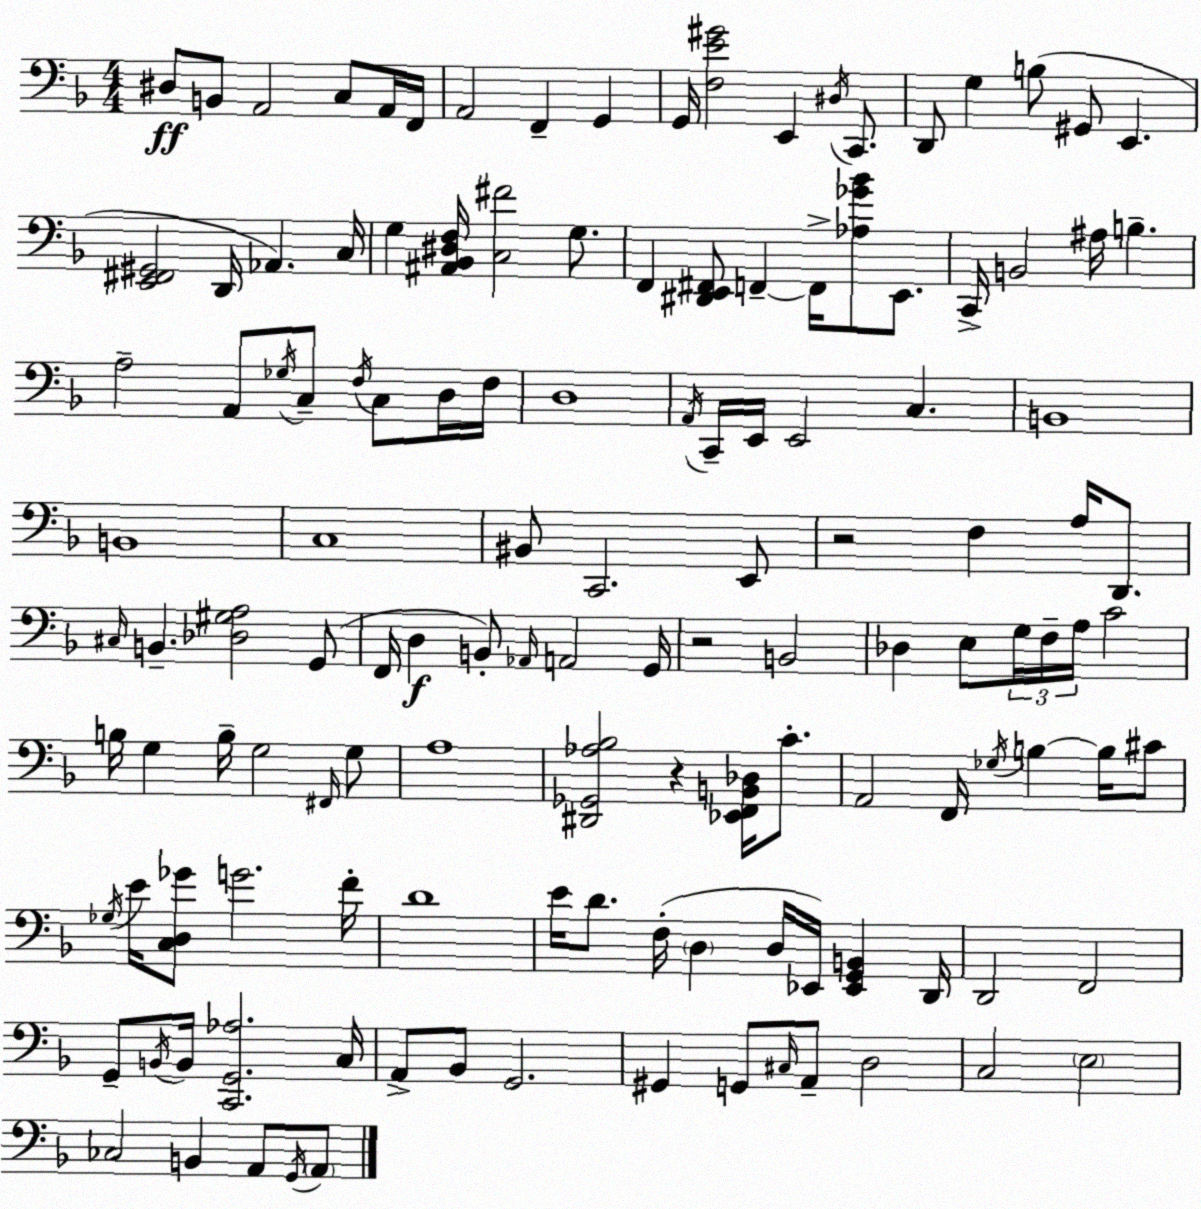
X:1
T:
M:4/4
L:1/8
K:F clef=bass
!ff!^D, =B,, A,,4 C, A,,/2 F,,/2 | A,,4 !tenuto!F,,2 G,,2 | G,,/2 [F,E^G]4 E,,2 {/^D,/2} C,,3/2 | D,, G,2 (=B, ^G,, E,,3 |
[E,,^F,,^G,,]4 D,,/2 _A,,3) C,/2 | G,2 [^A,,B,,^D,F,]/2 [C,^F]4 G,3/2 | F,,2 [^D,,E,,^F,,] !tenuto!=F,,2- !accent!=F,,/2 [_A,_GB] E,,3/2 | !accent!C,,/2 =B,,4 ^A,/2 !tenuto!=B,3 |
!tenuto!A,4 A,, {/_G,/2} !tenuto!C, {/F,/2} C, D,/2 F,/2 | D,8 | {/A,,/2} !tenuto!C,,/2 E,,/2 E,,4 C,3 | =B,,8 |
=B,,8 | C,8 | ^B,, C,,6 E,, | z4 F,2 A,/2 D,,3/2 |
{^C,/2} !tenuto!=B,,3 [_D,^G,A,]4 (=G,, | F,,/2 !f!D,2 .=B,,) {_A,,/2} =A,,4 G,,/2 | z4 =B,,4 | _D,2 E, (3G,/2 !tenuto!F,/2 A,/2 C4 |
=B,/2 G,2 !tenuto!=B,/2 G,4 {^F,,/2} G, | A,8 | [^D,,_G,,_A,B,]4 z2 [_E,,F,,=B,,_D,]/2 .C3/2 | A,,4 F,,/2 {/_G,/2} =B,2- =B,/2 ^C |
{/_G,/2} E/2 [C,D,_G] =G6 .F/2 | D8 | E/2 D3/2 (.F,/2 D,2 D,/2 _E,,/2) [_E,,G,,=B,,]2 D,,/2 | D,,4 F,,4 |
!tenuto!G,, {/=B,,/2} =B,,/2 [C,,G,,_A,]6 C,/2 | !accent!A,, B,, G,,6 | ^G,,2 =G,, {^C,/2} !tenuto!A,, D,4 | C,4 E,4 |
_C,4 =B,,2 A,, {/G,,/2} A,, |]